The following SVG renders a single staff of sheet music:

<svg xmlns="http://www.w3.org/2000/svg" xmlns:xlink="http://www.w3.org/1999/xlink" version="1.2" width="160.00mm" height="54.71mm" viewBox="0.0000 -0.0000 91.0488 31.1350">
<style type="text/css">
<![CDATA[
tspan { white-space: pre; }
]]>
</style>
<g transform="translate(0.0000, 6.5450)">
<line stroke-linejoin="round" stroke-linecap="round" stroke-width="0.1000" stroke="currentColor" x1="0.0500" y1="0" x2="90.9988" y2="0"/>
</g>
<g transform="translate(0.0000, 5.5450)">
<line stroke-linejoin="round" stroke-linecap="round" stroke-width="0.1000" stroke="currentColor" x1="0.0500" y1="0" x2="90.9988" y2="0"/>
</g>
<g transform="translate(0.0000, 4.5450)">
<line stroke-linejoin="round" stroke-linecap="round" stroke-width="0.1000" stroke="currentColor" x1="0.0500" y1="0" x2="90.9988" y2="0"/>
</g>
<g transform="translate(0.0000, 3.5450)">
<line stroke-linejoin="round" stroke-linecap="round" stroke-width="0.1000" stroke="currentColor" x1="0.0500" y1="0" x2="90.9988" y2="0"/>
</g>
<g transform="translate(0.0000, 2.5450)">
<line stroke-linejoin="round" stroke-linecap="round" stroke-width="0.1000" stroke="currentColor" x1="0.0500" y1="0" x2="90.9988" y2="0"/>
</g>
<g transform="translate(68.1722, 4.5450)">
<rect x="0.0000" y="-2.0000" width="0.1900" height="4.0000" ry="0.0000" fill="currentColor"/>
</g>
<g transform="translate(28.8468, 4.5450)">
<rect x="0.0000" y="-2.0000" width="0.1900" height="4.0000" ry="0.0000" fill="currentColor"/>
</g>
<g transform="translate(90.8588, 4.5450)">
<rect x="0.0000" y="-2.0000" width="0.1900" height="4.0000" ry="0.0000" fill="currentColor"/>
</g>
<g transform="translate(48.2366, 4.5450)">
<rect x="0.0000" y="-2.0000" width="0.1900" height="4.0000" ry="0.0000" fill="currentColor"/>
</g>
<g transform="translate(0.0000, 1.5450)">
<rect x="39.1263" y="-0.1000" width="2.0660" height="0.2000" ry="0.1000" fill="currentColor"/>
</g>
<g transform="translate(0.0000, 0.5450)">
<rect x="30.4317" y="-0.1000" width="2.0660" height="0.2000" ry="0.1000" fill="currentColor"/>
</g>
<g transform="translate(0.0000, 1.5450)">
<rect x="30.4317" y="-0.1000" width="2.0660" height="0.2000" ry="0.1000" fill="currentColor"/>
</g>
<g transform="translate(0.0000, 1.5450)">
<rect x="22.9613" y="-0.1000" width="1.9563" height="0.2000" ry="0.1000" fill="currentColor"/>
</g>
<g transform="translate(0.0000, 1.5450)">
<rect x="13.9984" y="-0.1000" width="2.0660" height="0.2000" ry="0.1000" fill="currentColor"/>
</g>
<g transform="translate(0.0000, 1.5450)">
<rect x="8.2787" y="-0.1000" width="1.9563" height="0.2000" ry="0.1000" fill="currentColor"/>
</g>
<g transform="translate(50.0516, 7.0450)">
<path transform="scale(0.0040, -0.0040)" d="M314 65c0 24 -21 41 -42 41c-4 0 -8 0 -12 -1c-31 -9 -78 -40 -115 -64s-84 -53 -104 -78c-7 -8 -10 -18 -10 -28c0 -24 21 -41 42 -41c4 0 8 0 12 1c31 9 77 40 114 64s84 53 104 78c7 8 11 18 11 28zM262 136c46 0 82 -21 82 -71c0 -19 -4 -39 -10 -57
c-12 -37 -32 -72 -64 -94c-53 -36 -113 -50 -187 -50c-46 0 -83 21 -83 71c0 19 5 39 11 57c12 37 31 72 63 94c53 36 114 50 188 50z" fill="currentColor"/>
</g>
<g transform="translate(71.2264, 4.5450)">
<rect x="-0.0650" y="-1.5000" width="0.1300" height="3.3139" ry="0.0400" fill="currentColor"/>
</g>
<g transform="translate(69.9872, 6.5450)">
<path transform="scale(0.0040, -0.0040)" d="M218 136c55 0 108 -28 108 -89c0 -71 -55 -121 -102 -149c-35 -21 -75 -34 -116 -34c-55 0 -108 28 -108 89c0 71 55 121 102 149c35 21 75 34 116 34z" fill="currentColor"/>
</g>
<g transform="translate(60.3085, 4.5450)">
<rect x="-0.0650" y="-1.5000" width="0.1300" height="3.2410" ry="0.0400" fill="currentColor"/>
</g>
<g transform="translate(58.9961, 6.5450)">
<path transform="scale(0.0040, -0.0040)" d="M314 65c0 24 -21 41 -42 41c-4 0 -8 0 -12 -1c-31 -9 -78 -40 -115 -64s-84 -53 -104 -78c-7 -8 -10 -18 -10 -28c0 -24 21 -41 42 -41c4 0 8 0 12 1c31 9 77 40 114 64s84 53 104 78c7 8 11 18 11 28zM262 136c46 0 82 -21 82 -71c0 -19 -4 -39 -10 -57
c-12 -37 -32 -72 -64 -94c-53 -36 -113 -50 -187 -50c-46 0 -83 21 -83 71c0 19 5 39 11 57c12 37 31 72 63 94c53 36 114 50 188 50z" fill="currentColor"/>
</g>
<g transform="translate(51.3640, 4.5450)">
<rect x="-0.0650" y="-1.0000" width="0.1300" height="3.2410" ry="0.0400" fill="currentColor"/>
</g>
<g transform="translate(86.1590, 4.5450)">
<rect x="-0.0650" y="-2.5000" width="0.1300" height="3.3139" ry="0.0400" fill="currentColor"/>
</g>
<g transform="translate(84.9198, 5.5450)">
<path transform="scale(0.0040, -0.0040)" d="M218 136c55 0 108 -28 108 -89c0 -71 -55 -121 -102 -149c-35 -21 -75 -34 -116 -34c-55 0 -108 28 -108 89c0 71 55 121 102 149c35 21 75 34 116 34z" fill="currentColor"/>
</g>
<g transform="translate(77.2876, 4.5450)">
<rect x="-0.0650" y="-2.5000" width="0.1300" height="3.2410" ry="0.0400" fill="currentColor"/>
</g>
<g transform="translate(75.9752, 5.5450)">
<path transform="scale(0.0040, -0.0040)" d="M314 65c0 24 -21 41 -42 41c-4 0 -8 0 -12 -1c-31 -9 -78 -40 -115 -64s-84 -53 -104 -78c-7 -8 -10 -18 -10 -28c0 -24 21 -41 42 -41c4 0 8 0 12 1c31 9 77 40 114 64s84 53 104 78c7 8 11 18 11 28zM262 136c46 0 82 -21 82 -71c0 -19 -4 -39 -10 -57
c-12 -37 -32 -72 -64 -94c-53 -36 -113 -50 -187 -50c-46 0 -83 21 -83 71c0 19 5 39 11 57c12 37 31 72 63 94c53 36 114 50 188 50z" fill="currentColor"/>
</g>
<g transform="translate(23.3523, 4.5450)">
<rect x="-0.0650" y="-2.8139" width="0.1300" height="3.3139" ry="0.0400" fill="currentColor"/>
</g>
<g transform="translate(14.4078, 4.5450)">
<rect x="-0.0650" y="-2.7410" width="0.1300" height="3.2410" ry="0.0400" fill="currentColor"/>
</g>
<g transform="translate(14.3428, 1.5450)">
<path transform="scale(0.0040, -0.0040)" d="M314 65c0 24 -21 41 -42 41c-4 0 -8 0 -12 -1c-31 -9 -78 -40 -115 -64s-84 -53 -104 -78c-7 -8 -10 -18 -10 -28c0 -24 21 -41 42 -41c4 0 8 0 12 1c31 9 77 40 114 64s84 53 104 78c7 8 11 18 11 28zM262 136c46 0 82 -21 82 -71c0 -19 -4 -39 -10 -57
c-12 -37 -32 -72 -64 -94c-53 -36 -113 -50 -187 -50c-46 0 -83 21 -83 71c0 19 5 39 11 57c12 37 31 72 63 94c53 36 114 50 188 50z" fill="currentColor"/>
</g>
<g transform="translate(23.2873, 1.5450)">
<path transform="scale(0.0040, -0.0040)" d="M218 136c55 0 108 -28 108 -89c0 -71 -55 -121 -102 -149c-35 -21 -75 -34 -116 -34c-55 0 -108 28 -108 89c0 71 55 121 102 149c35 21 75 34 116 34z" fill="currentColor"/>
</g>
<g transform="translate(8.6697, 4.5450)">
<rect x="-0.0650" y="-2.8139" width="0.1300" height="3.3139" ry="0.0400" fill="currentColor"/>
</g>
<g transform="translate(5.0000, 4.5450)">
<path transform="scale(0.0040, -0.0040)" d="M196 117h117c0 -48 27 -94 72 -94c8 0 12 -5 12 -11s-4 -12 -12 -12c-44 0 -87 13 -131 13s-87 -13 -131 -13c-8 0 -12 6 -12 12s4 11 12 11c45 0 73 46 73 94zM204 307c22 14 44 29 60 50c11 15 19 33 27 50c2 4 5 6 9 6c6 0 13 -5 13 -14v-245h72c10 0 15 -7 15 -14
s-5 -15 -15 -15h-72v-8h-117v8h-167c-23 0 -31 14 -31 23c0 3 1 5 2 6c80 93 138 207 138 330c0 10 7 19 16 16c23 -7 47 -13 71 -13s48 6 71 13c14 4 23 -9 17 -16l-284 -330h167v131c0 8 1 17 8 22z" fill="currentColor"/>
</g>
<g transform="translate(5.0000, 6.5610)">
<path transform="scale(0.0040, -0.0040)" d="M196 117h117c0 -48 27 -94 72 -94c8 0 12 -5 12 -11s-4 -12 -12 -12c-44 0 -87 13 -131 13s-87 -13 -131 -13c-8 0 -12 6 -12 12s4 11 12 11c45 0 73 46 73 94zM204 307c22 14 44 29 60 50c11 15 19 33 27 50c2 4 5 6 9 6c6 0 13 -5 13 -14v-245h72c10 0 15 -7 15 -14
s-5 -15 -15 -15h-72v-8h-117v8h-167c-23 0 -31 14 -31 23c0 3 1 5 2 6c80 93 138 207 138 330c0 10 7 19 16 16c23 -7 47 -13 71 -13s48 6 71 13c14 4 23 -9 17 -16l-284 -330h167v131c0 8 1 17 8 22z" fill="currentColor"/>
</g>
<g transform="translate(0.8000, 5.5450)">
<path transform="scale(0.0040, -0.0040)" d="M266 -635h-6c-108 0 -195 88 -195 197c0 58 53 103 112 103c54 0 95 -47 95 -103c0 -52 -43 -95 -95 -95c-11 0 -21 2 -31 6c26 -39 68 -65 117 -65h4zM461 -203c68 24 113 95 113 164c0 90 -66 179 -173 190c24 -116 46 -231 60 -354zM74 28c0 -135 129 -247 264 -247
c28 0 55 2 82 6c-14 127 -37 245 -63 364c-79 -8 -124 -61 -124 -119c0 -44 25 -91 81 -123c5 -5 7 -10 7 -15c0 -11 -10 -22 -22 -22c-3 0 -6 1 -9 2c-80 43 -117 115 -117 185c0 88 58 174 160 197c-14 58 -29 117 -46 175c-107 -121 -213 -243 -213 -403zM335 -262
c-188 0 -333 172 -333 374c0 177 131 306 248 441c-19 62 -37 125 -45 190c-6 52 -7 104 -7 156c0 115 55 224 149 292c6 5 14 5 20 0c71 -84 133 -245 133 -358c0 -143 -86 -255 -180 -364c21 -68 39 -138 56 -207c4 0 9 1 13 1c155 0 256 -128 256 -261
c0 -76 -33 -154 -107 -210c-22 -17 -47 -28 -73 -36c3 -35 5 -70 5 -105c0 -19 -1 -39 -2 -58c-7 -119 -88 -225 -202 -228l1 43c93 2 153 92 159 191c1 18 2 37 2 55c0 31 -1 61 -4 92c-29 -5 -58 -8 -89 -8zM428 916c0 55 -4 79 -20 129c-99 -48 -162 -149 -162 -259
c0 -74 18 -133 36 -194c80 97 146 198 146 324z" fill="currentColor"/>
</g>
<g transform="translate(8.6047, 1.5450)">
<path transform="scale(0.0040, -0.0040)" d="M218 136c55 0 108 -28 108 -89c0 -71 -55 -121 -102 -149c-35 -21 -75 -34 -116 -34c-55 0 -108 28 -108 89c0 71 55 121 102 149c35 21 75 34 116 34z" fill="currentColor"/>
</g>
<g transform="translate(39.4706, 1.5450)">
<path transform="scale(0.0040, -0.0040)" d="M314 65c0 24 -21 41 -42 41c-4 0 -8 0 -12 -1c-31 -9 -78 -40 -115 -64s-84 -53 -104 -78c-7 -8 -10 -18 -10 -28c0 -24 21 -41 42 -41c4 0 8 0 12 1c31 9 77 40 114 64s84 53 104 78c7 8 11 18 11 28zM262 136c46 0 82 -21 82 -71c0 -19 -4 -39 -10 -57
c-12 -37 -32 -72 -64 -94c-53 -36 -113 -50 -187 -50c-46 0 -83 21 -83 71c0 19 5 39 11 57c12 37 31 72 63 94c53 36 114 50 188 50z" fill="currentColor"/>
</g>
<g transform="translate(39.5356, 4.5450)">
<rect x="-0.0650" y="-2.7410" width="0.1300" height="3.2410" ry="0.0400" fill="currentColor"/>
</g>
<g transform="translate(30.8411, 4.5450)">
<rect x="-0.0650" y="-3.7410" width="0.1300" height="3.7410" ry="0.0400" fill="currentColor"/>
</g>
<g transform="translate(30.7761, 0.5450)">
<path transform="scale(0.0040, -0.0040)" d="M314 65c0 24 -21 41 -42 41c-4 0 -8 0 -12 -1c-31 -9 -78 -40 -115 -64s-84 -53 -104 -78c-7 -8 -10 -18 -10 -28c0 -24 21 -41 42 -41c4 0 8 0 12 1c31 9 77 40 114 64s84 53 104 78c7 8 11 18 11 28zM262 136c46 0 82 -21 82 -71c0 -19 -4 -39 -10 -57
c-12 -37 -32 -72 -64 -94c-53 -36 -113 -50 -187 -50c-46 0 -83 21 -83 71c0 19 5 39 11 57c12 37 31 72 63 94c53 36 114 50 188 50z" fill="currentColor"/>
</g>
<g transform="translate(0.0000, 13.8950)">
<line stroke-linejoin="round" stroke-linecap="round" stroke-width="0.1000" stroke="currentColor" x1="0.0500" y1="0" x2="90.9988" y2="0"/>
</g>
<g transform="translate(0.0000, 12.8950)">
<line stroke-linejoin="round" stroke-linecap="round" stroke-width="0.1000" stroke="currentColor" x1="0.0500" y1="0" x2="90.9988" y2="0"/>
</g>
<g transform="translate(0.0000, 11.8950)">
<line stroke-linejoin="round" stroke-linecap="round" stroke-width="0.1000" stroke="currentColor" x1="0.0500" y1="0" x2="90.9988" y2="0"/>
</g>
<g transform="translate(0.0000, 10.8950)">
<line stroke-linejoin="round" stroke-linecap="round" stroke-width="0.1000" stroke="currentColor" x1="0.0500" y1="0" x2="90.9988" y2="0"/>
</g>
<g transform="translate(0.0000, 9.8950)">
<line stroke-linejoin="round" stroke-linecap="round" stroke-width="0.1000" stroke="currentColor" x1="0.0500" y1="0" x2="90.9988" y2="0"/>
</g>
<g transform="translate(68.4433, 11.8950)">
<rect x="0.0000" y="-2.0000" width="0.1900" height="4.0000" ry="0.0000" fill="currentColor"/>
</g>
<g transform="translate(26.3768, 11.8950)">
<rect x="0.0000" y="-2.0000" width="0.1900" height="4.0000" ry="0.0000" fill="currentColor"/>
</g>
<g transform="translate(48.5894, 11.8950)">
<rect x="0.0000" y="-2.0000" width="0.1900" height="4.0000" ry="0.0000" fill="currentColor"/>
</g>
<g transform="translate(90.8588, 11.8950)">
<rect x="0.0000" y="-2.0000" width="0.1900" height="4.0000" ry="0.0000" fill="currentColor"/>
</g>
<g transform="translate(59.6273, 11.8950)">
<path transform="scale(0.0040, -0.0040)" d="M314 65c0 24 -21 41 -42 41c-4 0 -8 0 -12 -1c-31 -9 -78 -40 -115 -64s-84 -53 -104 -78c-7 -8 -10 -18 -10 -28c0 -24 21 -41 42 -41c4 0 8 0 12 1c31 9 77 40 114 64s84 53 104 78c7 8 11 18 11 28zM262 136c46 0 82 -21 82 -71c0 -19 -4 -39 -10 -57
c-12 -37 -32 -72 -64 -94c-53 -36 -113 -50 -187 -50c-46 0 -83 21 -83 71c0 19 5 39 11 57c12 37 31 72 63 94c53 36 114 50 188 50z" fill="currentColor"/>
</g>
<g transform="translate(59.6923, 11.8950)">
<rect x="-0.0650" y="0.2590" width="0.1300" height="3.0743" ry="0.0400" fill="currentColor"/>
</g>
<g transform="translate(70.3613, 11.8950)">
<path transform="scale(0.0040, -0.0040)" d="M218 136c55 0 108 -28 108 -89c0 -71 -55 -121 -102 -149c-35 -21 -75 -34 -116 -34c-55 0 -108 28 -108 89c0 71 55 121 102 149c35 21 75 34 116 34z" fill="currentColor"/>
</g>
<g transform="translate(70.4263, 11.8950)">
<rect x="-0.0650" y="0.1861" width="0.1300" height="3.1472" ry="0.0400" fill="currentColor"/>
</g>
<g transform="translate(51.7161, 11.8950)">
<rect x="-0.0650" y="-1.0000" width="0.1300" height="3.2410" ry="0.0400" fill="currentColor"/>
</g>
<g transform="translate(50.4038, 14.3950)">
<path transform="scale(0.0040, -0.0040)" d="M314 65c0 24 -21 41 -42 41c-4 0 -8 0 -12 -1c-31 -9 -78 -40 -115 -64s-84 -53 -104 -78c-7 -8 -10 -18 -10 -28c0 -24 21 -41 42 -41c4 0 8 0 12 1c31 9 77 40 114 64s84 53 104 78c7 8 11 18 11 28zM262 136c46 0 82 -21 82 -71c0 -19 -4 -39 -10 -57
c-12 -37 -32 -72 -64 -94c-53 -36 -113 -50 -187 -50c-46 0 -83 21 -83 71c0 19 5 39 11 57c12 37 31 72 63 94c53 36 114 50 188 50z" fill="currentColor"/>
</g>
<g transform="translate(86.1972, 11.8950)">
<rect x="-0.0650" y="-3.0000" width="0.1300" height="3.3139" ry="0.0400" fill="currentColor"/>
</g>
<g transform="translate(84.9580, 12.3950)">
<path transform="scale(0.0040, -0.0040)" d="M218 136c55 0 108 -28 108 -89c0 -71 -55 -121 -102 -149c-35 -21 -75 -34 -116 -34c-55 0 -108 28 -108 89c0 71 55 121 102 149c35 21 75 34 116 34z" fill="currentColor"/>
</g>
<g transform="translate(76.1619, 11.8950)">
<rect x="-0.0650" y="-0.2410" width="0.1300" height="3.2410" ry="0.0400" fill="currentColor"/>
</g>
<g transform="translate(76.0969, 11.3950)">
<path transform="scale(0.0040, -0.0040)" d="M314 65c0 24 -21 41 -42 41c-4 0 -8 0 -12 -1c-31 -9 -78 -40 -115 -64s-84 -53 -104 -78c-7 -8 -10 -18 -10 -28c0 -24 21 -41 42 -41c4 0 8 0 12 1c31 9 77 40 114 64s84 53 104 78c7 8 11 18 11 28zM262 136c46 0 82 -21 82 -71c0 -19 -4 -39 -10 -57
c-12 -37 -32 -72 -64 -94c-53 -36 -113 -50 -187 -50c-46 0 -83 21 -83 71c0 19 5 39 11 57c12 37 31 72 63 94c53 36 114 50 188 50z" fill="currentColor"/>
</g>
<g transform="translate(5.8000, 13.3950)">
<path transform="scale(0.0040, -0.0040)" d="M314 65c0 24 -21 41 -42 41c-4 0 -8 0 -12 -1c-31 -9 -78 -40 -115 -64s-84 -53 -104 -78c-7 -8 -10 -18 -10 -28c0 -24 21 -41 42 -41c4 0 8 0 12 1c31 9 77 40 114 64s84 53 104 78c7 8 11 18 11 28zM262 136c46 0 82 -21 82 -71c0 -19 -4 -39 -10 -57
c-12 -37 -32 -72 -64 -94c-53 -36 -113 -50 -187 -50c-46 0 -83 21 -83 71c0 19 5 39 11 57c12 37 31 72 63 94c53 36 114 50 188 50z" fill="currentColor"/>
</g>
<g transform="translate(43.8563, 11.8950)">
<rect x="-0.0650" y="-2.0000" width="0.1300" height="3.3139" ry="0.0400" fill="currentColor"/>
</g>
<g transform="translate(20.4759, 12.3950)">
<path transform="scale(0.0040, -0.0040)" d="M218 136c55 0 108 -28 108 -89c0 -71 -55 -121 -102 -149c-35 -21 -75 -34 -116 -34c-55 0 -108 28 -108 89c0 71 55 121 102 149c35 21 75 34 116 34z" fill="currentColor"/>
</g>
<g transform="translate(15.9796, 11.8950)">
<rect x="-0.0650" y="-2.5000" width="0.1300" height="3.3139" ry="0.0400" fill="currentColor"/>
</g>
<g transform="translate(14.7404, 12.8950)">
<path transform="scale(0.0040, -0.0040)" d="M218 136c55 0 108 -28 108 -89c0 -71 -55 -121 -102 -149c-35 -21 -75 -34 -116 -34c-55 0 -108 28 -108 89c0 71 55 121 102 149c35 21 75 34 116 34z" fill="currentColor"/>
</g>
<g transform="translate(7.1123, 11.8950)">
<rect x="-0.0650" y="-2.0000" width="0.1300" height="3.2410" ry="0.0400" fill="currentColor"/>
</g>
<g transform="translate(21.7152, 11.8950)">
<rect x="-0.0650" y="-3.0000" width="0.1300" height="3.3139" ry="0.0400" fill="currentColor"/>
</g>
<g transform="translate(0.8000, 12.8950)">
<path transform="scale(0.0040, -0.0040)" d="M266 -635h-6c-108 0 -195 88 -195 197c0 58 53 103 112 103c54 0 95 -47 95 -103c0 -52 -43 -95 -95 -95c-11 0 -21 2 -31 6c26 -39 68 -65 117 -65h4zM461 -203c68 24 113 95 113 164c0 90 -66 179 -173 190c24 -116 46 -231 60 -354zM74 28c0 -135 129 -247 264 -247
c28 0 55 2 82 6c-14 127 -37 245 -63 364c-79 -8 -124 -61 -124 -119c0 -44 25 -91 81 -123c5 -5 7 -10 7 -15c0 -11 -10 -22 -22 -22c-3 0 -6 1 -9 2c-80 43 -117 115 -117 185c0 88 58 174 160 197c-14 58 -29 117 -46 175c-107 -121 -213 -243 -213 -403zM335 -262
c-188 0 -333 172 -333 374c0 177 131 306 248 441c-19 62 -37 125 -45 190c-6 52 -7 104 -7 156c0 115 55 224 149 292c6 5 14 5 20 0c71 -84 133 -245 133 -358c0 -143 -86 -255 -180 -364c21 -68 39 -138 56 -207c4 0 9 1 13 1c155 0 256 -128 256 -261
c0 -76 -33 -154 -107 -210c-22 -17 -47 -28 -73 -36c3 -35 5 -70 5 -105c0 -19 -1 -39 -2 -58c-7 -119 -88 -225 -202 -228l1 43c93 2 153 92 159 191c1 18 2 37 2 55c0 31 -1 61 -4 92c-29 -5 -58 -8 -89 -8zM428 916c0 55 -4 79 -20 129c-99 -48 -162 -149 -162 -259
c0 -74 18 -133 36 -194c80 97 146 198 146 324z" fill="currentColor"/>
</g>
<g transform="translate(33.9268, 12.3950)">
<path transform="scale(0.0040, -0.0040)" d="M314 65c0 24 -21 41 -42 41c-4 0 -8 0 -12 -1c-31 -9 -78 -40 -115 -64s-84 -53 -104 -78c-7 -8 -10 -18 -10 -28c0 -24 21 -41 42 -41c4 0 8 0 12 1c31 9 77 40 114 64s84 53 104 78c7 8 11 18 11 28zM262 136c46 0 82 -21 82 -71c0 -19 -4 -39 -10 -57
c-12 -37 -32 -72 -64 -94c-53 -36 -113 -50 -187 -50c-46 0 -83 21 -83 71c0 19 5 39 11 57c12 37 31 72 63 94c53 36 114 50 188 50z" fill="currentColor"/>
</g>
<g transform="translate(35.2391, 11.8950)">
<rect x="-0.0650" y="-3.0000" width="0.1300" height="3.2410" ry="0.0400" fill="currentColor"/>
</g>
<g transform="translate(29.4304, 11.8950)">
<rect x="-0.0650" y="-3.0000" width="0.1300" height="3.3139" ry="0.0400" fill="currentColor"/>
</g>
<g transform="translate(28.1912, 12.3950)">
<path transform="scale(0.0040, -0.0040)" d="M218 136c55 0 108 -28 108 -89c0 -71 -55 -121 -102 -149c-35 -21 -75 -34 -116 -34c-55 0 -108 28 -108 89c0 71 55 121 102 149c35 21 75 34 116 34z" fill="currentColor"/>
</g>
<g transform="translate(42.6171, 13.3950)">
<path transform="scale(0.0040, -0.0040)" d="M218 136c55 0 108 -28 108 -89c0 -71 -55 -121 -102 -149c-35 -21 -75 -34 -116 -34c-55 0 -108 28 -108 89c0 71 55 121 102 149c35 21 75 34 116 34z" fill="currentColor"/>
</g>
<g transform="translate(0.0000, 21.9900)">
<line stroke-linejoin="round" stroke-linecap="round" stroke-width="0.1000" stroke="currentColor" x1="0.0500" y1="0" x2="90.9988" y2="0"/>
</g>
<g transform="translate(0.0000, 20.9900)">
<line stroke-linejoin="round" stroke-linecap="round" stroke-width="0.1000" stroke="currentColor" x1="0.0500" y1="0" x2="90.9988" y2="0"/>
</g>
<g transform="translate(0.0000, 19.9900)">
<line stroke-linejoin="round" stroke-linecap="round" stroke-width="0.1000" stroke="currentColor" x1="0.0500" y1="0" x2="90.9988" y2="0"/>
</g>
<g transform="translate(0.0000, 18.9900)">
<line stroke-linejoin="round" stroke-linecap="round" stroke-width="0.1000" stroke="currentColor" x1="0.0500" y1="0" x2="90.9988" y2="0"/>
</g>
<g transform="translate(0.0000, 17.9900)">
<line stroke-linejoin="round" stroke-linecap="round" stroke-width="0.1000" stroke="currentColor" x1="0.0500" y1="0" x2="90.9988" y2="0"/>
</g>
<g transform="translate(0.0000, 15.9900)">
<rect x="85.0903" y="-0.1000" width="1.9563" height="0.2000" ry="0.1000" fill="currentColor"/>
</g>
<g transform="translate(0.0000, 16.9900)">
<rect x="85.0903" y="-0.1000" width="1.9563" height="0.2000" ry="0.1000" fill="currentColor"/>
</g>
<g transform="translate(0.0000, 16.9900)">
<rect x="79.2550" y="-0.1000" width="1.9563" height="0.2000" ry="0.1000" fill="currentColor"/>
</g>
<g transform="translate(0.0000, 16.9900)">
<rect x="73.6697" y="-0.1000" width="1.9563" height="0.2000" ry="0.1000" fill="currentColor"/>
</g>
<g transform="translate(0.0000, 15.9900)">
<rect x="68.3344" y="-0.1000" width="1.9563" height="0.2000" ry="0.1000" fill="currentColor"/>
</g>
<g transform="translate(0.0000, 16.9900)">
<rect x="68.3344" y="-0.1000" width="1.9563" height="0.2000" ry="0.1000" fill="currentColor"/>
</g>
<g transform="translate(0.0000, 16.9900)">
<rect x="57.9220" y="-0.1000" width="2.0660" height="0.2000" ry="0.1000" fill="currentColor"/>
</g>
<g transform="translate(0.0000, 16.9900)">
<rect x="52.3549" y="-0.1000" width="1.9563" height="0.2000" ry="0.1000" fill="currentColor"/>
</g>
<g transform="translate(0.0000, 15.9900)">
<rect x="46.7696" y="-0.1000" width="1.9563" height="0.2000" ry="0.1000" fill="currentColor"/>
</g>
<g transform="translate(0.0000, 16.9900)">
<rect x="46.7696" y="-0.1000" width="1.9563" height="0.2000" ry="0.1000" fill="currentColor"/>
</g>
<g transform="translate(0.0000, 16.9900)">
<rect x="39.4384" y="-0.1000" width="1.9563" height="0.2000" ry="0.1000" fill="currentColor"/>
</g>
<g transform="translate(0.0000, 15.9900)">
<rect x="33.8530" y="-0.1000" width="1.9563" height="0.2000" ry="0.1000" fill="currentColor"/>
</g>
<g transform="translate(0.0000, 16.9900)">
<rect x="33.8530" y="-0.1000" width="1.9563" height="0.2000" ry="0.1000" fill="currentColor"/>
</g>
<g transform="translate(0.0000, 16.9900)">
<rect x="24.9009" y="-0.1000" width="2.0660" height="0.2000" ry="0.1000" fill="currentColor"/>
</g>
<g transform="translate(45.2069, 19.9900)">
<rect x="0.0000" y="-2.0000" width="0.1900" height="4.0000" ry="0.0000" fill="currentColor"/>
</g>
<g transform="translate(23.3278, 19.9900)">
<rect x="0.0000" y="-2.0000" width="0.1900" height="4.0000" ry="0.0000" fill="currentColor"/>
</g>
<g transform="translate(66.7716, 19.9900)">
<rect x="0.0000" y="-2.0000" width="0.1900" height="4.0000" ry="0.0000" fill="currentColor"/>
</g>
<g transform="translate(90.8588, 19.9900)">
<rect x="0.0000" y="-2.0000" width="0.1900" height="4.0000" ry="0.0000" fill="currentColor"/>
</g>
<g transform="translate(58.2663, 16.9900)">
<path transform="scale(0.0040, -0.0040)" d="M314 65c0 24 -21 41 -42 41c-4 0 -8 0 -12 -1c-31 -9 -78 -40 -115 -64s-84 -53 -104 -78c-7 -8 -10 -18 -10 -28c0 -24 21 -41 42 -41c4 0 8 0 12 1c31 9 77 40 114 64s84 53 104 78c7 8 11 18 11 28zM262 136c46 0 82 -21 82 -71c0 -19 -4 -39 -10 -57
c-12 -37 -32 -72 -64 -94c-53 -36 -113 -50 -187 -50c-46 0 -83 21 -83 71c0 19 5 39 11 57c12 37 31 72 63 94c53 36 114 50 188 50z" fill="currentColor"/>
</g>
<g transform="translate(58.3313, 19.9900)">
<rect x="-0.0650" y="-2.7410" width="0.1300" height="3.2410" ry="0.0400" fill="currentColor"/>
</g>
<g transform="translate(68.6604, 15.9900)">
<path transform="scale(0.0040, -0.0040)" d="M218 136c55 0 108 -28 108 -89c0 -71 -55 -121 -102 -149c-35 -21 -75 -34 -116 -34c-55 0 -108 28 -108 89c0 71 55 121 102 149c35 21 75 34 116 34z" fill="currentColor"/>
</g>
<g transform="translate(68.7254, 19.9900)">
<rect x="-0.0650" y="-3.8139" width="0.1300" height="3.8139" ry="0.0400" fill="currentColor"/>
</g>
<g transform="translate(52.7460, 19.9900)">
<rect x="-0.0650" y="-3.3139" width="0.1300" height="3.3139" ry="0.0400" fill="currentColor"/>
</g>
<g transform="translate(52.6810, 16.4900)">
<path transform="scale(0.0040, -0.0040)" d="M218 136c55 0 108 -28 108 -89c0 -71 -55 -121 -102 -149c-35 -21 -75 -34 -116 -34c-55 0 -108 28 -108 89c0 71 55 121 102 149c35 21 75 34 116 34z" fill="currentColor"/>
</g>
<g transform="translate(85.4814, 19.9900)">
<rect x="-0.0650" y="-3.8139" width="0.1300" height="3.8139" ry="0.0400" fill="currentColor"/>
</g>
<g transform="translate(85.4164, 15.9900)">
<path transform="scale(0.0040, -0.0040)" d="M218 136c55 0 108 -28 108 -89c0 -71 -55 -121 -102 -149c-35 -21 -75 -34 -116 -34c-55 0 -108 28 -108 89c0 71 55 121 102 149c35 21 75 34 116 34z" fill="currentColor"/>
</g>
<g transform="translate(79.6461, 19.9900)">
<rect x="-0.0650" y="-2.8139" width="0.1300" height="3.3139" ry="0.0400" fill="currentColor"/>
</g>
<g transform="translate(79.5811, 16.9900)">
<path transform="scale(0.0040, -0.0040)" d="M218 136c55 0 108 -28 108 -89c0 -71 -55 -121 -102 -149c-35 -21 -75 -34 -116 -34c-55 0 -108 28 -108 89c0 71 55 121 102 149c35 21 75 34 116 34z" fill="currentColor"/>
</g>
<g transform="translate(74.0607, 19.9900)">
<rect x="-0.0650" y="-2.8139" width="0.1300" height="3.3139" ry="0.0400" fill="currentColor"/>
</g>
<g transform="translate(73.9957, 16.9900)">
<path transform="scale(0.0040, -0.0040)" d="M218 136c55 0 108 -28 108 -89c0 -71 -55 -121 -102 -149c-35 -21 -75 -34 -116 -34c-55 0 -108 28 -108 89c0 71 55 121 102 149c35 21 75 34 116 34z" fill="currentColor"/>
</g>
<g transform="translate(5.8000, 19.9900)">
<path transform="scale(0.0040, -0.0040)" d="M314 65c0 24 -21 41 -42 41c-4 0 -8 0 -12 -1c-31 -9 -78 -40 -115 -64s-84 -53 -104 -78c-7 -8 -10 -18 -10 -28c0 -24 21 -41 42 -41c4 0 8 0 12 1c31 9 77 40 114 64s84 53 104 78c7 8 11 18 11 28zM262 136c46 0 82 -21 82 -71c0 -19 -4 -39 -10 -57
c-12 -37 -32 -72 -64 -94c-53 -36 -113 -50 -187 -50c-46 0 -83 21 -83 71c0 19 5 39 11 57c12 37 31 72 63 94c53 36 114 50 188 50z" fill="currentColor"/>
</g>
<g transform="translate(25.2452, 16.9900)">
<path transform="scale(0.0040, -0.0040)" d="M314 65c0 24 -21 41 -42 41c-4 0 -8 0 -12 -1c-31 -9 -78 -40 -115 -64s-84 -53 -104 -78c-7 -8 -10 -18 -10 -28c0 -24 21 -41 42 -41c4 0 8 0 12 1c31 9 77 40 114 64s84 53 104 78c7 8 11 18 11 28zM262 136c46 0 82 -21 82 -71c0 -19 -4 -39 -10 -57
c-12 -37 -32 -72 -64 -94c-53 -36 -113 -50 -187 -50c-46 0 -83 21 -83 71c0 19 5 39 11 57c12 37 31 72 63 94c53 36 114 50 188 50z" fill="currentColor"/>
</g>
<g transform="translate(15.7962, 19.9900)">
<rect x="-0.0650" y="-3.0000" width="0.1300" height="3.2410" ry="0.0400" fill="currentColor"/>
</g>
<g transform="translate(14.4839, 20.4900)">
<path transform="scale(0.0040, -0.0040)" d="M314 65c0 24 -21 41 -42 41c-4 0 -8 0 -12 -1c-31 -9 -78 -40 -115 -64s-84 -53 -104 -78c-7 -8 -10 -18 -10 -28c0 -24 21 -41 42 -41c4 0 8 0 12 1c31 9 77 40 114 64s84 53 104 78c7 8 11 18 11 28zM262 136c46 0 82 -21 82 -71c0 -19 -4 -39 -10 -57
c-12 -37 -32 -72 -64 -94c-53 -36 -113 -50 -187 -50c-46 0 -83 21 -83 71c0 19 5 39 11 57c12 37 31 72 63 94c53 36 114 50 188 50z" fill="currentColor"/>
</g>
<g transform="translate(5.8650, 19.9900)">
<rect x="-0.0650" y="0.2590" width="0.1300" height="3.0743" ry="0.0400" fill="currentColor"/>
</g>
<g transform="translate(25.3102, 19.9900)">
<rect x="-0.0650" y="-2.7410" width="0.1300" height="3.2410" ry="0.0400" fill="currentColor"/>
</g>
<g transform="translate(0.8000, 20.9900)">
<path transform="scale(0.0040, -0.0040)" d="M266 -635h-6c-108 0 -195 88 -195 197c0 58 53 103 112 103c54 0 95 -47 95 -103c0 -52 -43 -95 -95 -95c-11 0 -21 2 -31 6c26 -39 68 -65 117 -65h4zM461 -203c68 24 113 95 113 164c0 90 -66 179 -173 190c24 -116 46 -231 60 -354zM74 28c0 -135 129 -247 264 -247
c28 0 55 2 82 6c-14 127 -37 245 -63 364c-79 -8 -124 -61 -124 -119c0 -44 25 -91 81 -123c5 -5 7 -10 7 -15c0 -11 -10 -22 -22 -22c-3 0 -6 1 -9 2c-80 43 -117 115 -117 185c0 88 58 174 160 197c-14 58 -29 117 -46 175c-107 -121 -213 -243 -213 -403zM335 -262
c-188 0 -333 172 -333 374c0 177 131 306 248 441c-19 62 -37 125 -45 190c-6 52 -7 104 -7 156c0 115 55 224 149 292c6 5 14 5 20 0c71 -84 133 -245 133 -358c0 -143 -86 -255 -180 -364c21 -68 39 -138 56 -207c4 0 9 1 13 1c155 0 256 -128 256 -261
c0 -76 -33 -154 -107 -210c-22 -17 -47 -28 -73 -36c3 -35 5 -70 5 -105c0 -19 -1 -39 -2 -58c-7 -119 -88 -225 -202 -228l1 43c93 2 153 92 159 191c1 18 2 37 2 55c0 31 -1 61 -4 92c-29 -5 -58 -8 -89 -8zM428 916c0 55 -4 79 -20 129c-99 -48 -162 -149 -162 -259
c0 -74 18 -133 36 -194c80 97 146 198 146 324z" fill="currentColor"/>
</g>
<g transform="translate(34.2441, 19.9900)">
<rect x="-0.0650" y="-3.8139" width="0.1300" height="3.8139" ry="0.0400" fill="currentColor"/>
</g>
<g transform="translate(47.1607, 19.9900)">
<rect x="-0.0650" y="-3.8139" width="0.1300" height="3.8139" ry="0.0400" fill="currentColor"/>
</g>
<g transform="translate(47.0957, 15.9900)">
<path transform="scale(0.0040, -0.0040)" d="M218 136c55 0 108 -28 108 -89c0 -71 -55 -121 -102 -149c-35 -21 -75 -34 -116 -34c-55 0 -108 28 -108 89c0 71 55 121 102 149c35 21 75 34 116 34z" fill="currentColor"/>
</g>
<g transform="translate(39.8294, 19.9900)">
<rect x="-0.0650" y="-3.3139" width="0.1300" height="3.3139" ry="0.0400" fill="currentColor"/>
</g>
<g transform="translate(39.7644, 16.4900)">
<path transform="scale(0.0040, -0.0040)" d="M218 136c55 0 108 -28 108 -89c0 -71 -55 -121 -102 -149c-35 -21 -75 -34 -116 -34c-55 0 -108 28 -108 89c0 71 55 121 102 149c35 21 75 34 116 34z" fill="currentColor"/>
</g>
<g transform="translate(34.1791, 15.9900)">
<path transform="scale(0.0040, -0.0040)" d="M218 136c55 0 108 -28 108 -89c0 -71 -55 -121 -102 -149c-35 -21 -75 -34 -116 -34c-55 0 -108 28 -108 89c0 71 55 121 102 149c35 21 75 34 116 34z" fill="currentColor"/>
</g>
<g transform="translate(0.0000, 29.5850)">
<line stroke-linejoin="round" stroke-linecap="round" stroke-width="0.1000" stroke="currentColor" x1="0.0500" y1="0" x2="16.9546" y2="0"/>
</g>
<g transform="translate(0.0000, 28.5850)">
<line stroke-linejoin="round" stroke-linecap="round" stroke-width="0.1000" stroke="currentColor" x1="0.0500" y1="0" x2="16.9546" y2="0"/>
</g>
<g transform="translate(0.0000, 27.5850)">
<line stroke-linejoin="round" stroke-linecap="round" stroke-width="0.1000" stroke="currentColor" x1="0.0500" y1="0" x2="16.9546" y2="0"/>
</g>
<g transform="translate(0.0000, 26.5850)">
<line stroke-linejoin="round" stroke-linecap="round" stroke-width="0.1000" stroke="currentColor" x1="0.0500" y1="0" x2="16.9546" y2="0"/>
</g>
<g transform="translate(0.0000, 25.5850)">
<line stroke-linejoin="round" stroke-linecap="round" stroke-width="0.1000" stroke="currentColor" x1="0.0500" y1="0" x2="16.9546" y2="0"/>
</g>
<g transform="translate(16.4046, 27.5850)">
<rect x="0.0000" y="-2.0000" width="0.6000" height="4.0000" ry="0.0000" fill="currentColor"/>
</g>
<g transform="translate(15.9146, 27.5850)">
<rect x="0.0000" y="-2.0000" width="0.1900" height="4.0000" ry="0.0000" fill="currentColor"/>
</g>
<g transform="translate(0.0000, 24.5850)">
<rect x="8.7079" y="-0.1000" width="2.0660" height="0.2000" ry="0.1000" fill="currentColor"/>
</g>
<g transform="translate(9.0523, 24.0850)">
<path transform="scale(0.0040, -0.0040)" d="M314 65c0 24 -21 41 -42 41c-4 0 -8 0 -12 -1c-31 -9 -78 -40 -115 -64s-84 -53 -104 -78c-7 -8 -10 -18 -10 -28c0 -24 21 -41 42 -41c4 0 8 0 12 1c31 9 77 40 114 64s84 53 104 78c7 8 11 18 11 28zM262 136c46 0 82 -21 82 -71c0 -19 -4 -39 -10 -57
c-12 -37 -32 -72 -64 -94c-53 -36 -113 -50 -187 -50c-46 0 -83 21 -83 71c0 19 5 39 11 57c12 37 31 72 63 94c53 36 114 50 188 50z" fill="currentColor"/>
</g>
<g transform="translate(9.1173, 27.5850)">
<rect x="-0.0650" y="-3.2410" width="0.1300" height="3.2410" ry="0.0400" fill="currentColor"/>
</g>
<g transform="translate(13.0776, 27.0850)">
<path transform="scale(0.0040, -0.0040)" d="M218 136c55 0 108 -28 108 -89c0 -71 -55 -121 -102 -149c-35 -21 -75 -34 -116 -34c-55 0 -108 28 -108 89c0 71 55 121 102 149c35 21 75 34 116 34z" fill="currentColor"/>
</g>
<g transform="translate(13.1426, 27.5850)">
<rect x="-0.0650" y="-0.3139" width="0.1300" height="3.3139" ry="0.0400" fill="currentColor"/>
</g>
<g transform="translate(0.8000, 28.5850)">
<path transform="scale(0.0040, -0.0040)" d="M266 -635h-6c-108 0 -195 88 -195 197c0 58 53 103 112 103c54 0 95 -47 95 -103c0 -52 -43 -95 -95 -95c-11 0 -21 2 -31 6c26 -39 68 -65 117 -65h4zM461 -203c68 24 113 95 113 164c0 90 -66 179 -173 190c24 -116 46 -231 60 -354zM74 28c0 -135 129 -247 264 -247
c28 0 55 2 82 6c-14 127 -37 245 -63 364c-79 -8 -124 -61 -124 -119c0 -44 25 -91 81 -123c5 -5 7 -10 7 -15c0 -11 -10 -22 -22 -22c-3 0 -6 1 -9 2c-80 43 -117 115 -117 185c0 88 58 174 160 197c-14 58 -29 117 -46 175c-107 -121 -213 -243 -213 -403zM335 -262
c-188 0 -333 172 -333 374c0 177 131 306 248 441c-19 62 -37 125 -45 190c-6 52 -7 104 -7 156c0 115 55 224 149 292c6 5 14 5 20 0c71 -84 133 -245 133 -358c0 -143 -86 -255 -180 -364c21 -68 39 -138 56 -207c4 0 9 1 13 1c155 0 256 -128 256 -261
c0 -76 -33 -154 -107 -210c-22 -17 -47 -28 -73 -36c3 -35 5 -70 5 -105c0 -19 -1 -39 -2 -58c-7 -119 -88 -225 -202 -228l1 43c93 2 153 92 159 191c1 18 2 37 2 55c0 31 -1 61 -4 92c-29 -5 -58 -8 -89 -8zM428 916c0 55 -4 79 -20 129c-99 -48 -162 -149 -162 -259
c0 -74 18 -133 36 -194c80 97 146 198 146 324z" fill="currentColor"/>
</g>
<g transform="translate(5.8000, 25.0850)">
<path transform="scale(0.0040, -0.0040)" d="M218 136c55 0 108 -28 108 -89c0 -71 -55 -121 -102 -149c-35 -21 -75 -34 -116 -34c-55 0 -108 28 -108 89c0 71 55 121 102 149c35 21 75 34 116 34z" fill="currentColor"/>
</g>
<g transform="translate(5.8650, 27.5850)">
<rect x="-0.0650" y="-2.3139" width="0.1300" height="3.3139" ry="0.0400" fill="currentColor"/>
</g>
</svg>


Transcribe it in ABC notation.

X:1
T:
M:4/4
L:1/8
K:C
a2 a4 a2 | c'4 a4 | D4 E4 | E2 G4 G2 |
F4 G2 A2 | A2 A4 F2 | D4 B4 | B2 c4 A2 |
B4 A4 | a4 c'2 b2 | c'2 b2 a4 | c'2 a2 a2 c'2 |
g2 b4 c2 |]